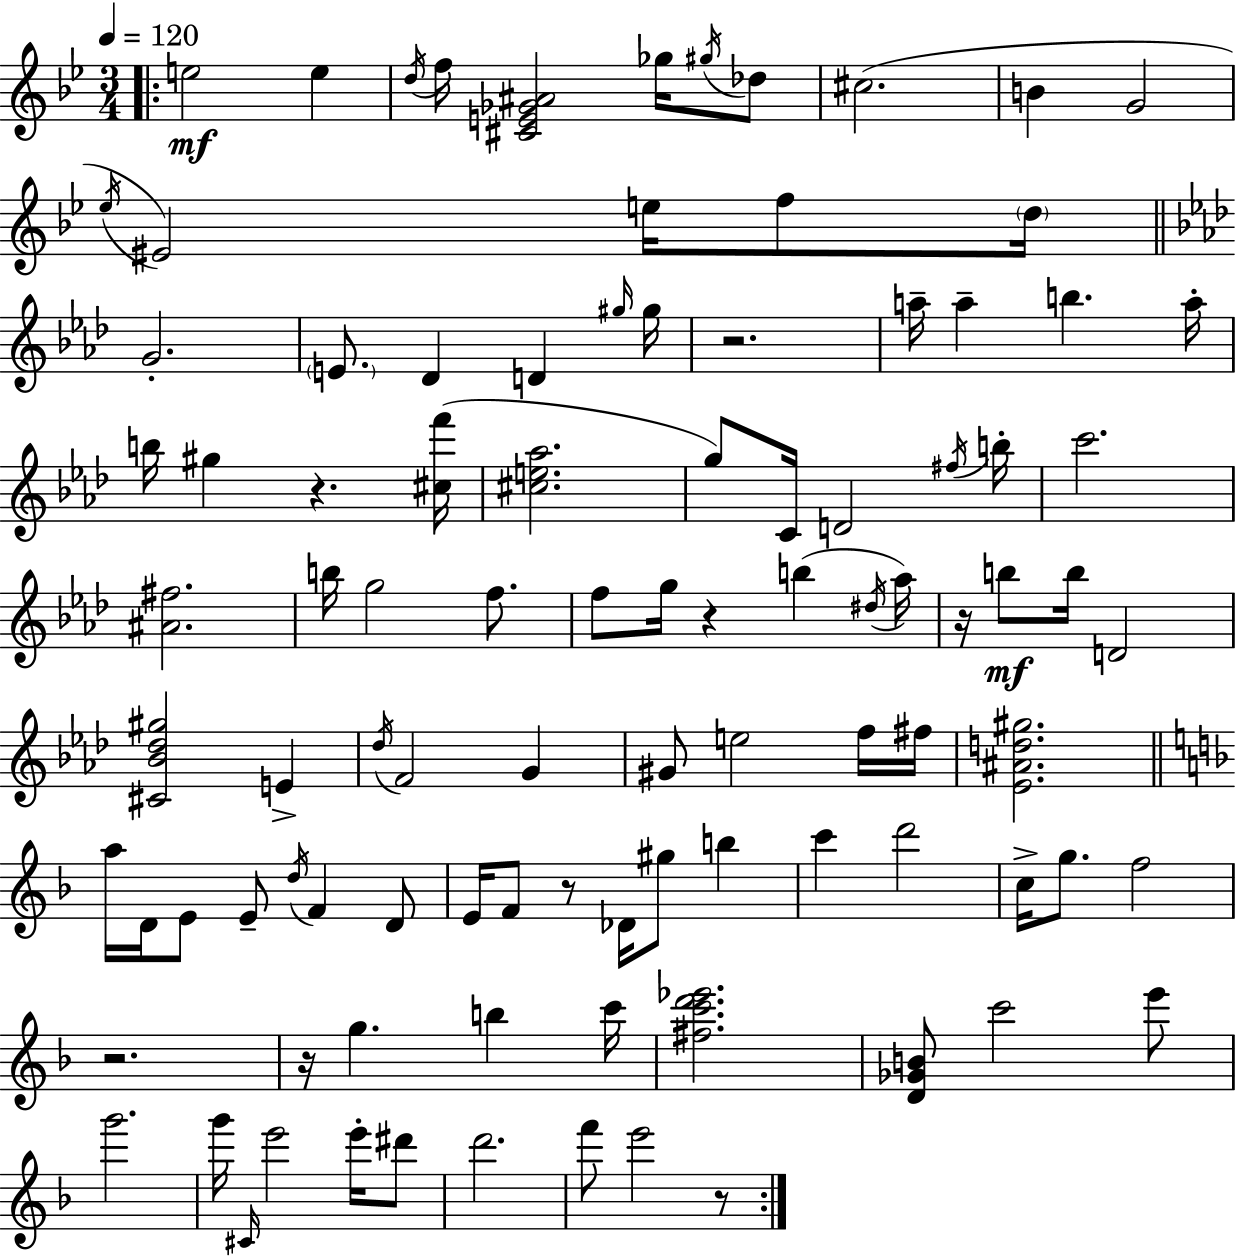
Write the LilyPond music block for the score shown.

{
  \clef treble
  \numericTimeSignature
  \time 3/4
  \key g \minor
  \tempo 4 = 120
  \repeat volta 2 { \bar ".|:" e''2\mf e''4 | \acciaccatura { d''16 } f''16 <cis' e' ges' ais'>2 ges''16 \acciaccatura { gis''16 } des''8 | cis''2.( | b'4 g'2 | \break \acciaccatura { ees''16 } eis'2) e''16 f''8 \parenthesize d''16 | \bar "||" \break \key f \minor g'2.-. | \parenthesize e'8. des'4 d'4 \grace { gis''16 } gis''16 | r2. | a''16-- a''4-- b''4. a''16-. | \break b''16 gis''4 r4. <cis'' f'''>16( | <cis'' e'' aes''>2. | g''8) c'16 d'2 \acciaccatura { fis''16 } b''16-. | c'''2. | \break <ais' fis''>2. | b''16 g''2 f''8. | f''8 g''16 r4 b''4( \acciaccatura { dis''16 } aes''16) | r16 b''8\mf b''16 d'2 | \break <cis' bes' des'' gis''>2 e'4-> | \acciaccatura { des''16 } f'2 g'4 | gis'8 e''2 f''16 fis''16 | <ees' ais' d'' gis''>2. | \break \bar "||" \break \key f \major a''16 d'16 e'8 e'8-- \acciaccatura { d''16 } f'4 d'8 | e'16 f'8 r8 des'16 gis''8 b''4 | c'''4 d'''2 | c''16-> g''8. f''2 | \break r2. | r16 g''4. b''4 c'''16 | <fis'' c''' d''' ees'''>2. | <d' ges' b'>8 c'''2 e'''8 | \break g'''2. | g'''16 \grace { cis'16 } e'''2 e'''16-. dis'''8 | d'''2. | f'''8 e'''2 r8 | \break }
}